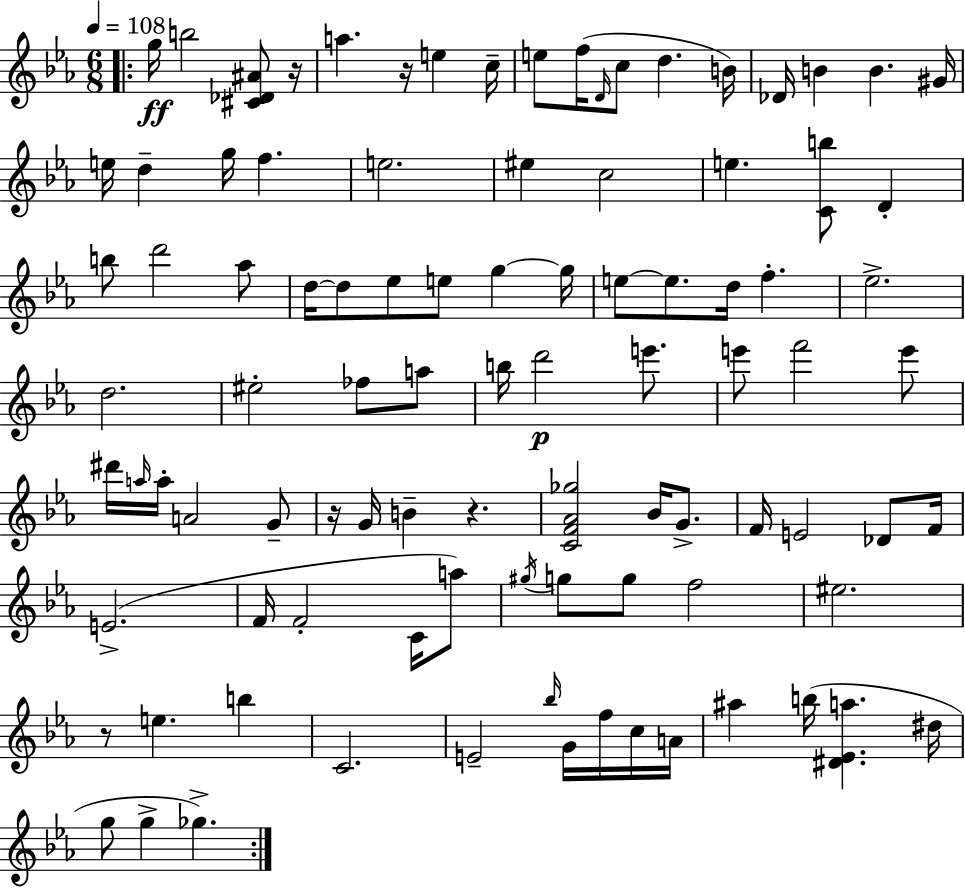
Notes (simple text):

G5/s B5/h [C#4,Db4,A#4]/e R/s A5/q. R/s E5/q C5/s E5/e F5/s {D4/s} C5/e D5/q. B4/s Db4/s B4/q B4/q. G#4/s E5/s D5/q G5/s F5/q. E5/h. E#5/q C5/h E5/q. [C4,B5]/e D4/q B5/e D6/h Ab5/e D5/s D5/e Eb5/e E5/e G5/q G5/s E5/e E5/e. D5/s F5/q. Eb5/h. D5/h. E#5/h Fb5/e A5/e B5/s D6/h E6/e. E6/e F6/h E6/e D#6/s {A5/s} A5/s A4/h G4/e R/s G4/s B4/q R/q. [C4,F4,Ab4,Gb5]/h Bb4/s G4/e. F4/s E4/h Db4/e F4/s E4/h. F4/s F4/h C4/s A5/e {G#5/s} G5/e G5/e F5/h E#5/h. R/e E5/q. B5/q C4/h. E4/h {Bb5/s} G4/s F5/s C5/s A4/s A#5/q B5/s [D#4,Eb4,A5]/q. D#5/s G5/e G5/q Gb5/q.